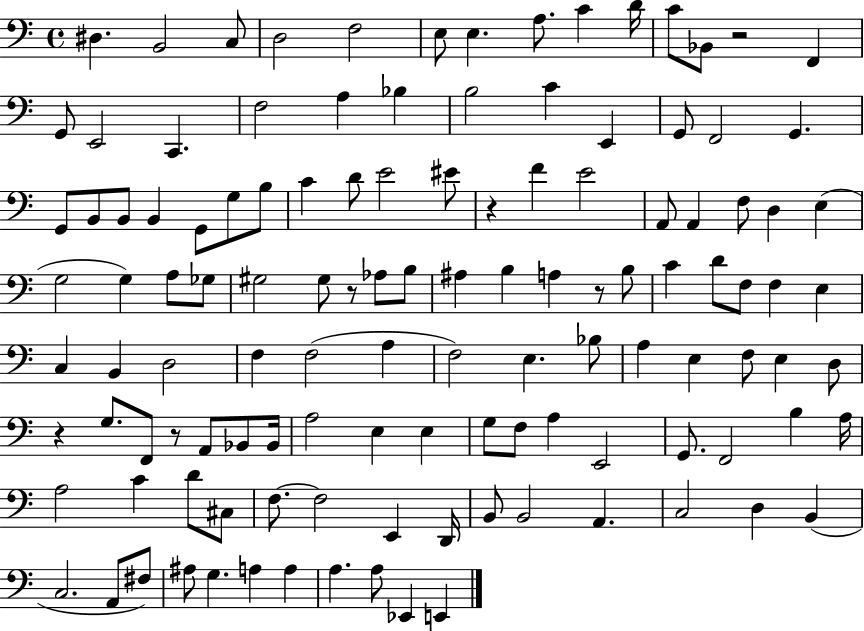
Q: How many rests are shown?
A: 6